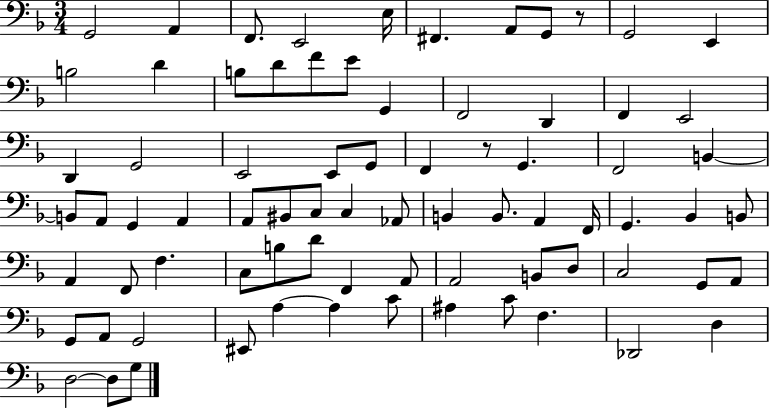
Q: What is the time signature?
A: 3/4